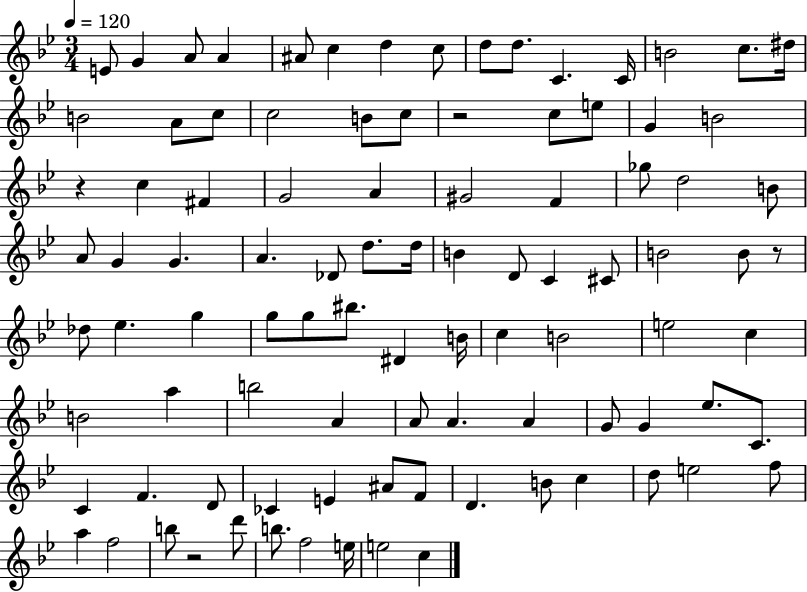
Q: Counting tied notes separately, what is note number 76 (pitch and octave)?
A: A#4